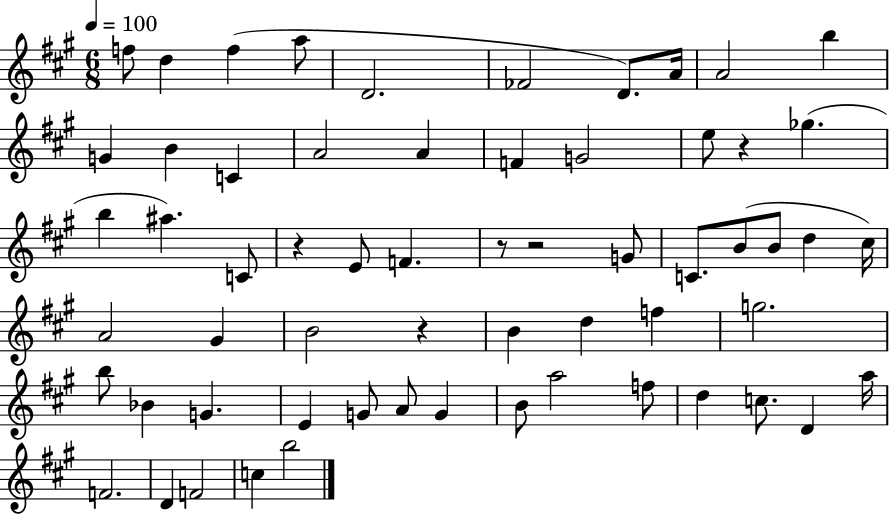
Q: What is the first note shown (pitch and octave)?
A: F5